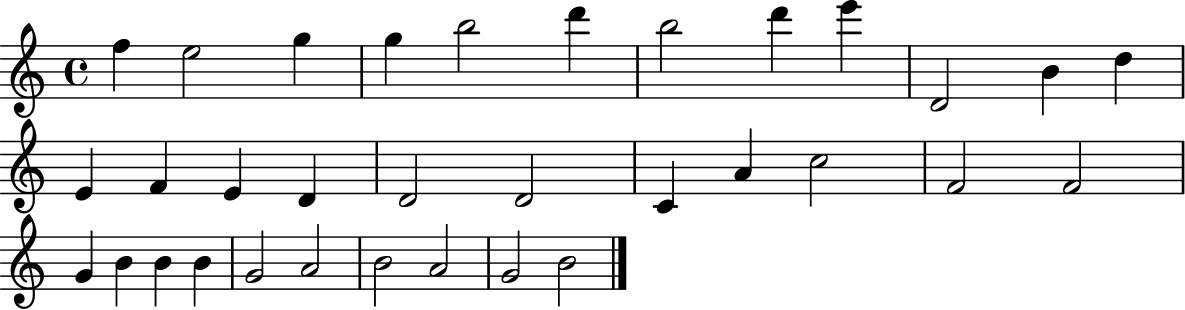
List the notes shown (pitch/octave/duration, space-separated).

F5/q E5/h G5/q G5/q B5/h D6/q B5/h D6/q E6/q D4/h B4/q D5/q E4/q F4/q E4/q D4/q D4/h D4/h C4/q A4/q C5/h F4/h F4/h G4/q B4/q B4/q B4/q G4/h A4/h B4/h A4/h G4/h B4/h